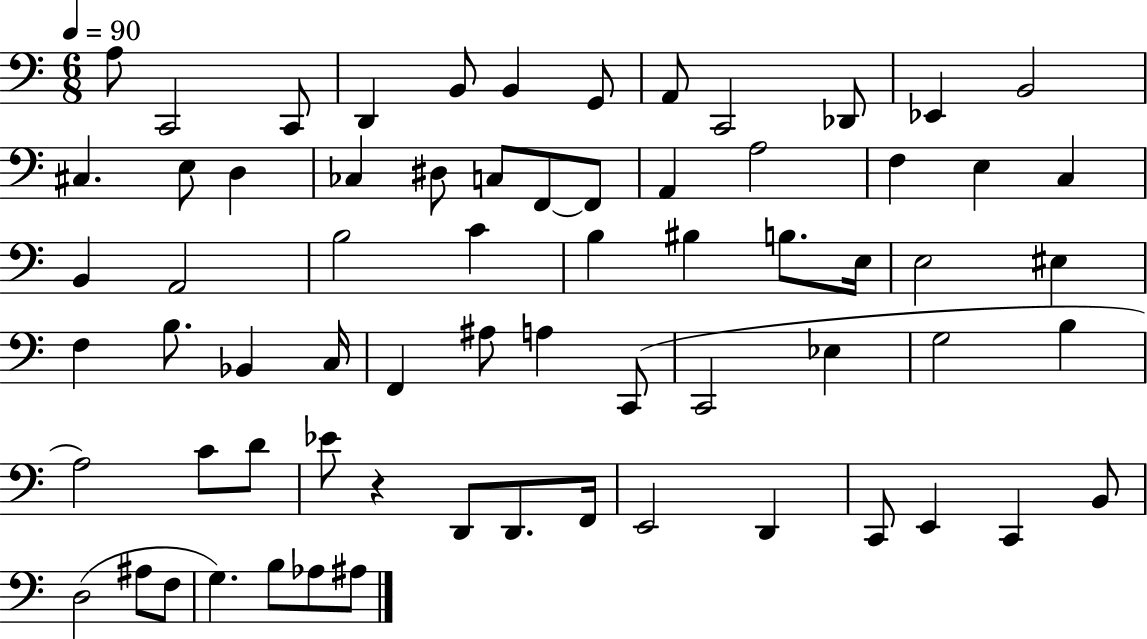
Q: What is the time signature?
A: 6/8